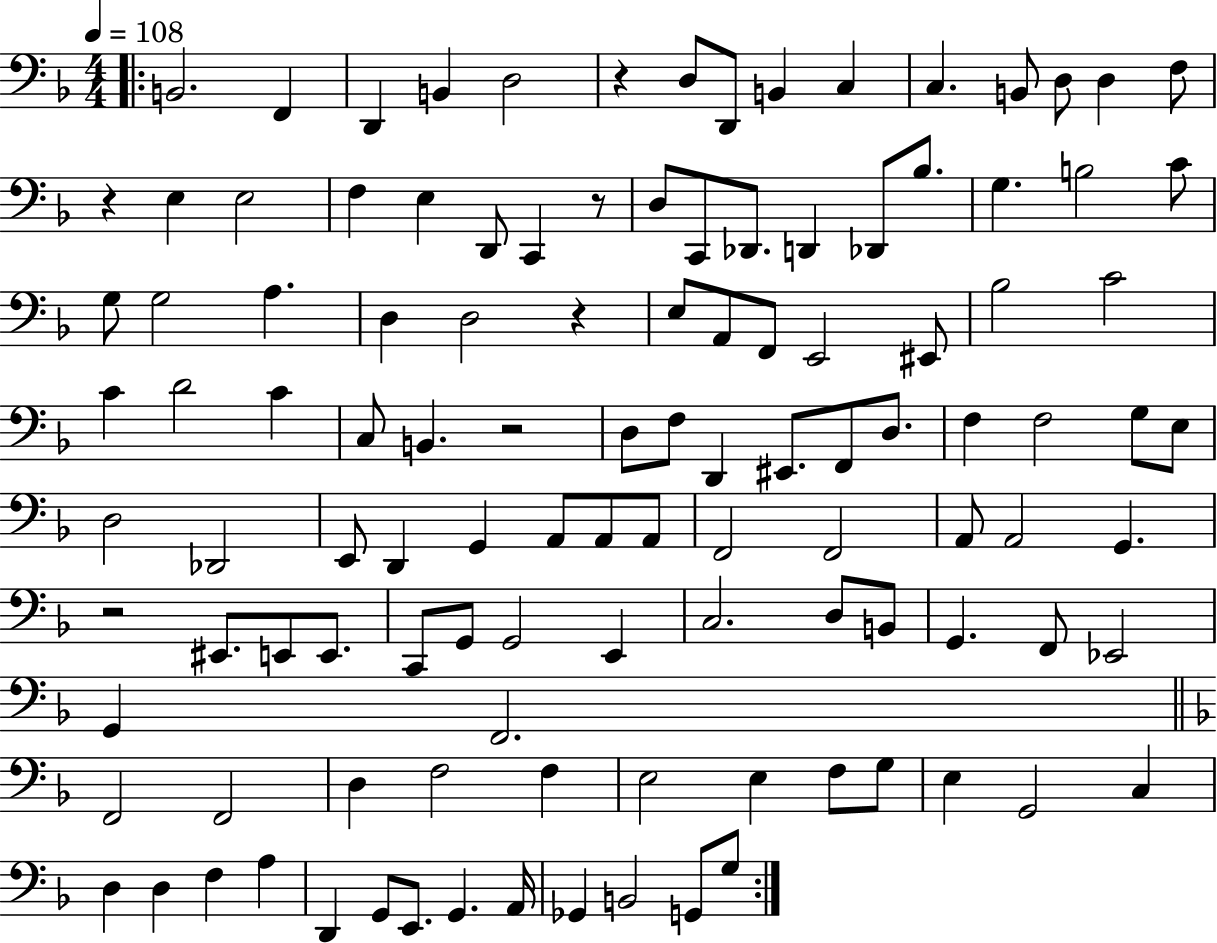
{
  \clef bass
  \numericTimeSignature
  \time 4/4
  \key f \major
  \tempo 4 = 108
  \repeat volta 2 { \bar ".|:" b,2. f,4 | d,4 b,4 d2 | r4 d8 d,8 b,4 c4 | c4. b,8 d8 d4 f8 | \break r4 e4 e2 | f4 e4 d,8 c,4 r8 | d8 c,8 des,8. d,4 des,8 bes8. | g4. b2 c'8 | \break g8 g2 a4. | d4 d2 r4 | e8 a,8 f,8 e,2 eis,8 | bes2 c'2 | \break c'4 d'2 c'4 | c8 b,4. r2 | d8 f8 d,4 eis,8. f,8 d8. | f4 f2 g8 e8 | \break d2 des,2 | e,8 d,4 g,4 a,8 a,8 a,8 | f,2 f,2 | a,8 a,2 g,4. | \break r2 eis,8. e,8 e,8. | c,8 g,8 g,2 e,4 | c2. d8 b,8 | g,4. f,8 ees,2 | \break g,4 f,2. | \bar "||" \break \key d \minor f,2 f,2 | d4 f2 f4 | e2 e4 f8 g8 | e4 g,2 c4 | \break d4 d4 f4 a4 | d,4 g,8 e,8. g,4. a,16 | ges,4 b,2 g,8 g8 | }
}